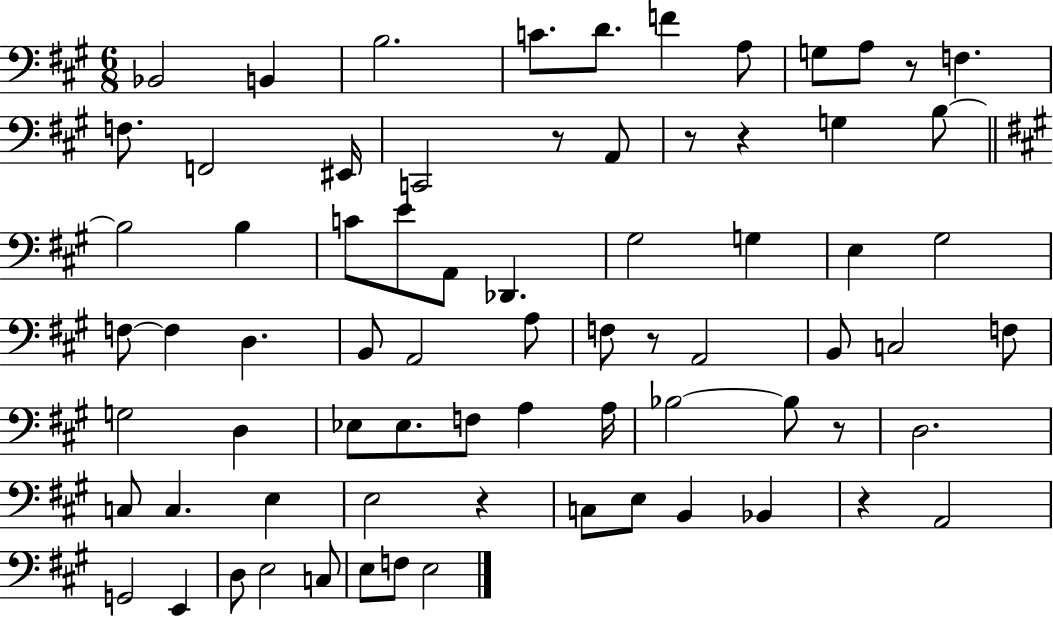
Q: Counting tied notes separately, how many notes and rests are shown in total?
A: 73